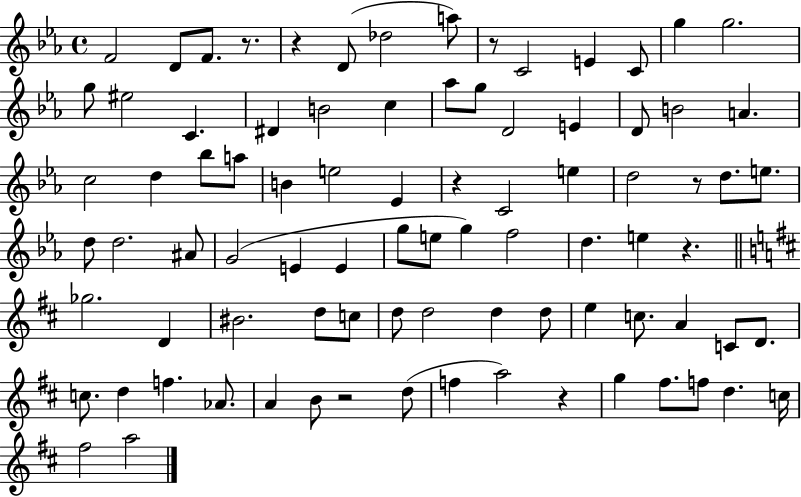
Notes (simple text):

F4/h D4/e F4/e. R/e. R/q D4/e Db5/h A5/e R/e C4/h E4/q C4/e G5/q G5/h. G5/e E#5/h C4/q. D#4/q B4/h C5/q Ab5/e G5/e D4/h E4/q D4/e B4/h A4/q. C5/h D5/q Bb5/e A5/e B4/q E5/h Eb4/q R/q C4/h E5/q D5/h R/e D5/e. E5/e. D5/e D5/h. A#4/e G4/h E4/q E4/q G5/e E5/e G5/q F5/h D5/q. E5/q R/q. Gb5/h. D4/q B#4/h. D5/e C5/e D5/e D5/h D5/q D5/e E5/q C5/e. A4/q C4/e D4/e. C5/e. D5/q F5/q. Ab4/e. A4/q B4/e R/h D5/e F5/q A5/h R/q G5/q F#5/e. F5/e D5/q. C5/s F#5/h A5/h